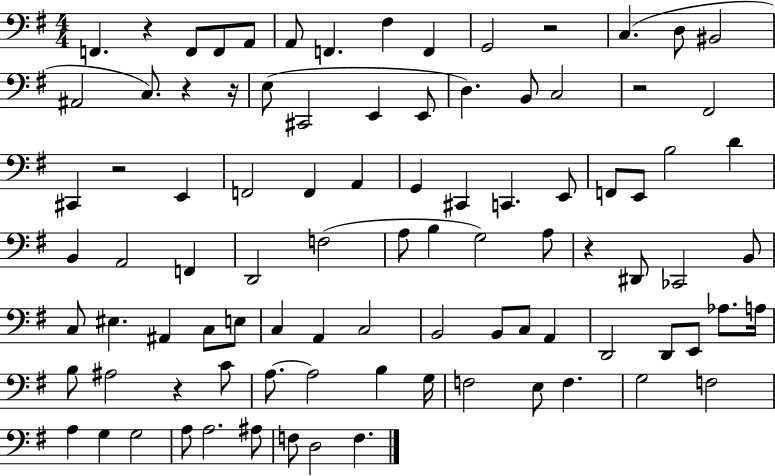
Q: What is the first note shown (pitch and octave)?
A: F2